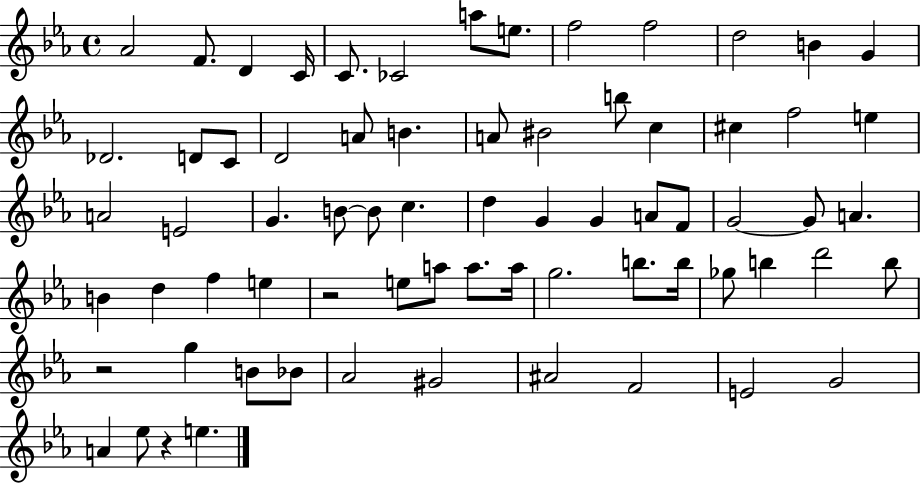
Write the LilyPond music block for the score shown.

{
  \clef treble
  \time 4/4
  \defaultTimeSignature
  \key ees \major
  aes'2 f'8. d'4 c'16 | c'8. ces'2 a''8 e''8. | f''2 f''2 | d''2 b'4 g'4 | \break des'2. d'8 c'8 | d'2 a'8 b'4. | a'8 bis'2 b''8 c''4 | cis''4 f''2 e''4 | \break a'2 e'2 | g'4. b'8~ b'8 c''4. | d''4 g'4 g'4 a'8 f'8 | g'2~ g'8 a'4. | \break b'4 d''4 f''4 e''4 | r2 e''8 a''8 a''8. a''16 | g''2. b''8. b''16 | ges''8 b''4 d'''2 b''8 | \break r2 g''4 b'8 bes'8 | aes'2 gis'2 | ais'2 f'2 | e'2 g'2 | \break a'4 ees''8 r4 e''4. | \bar "|."
}